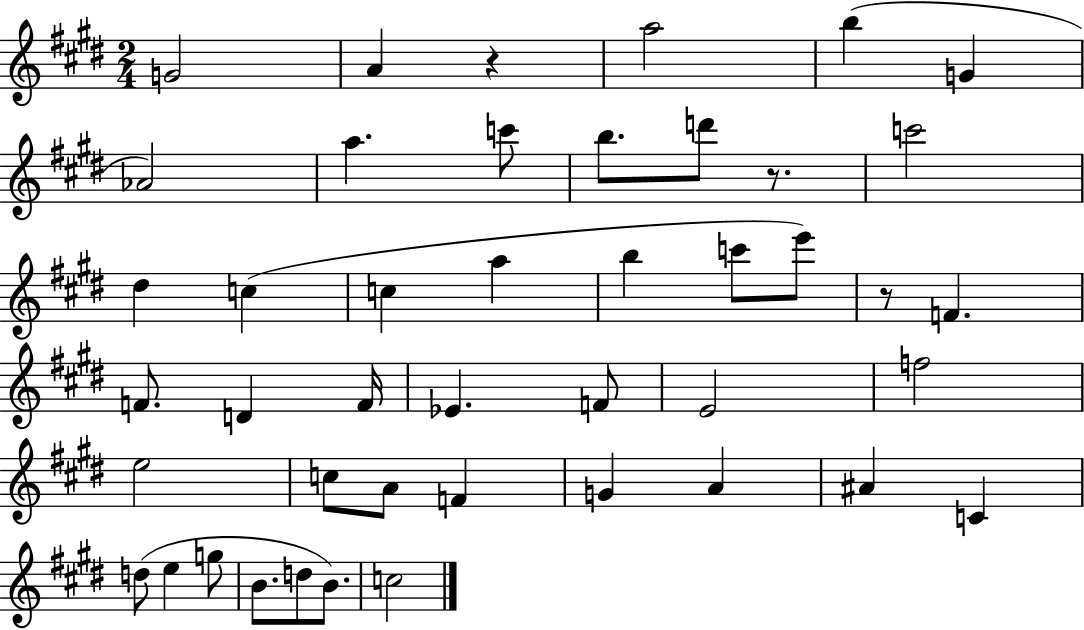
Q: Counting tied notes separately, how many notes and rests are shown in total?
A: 44